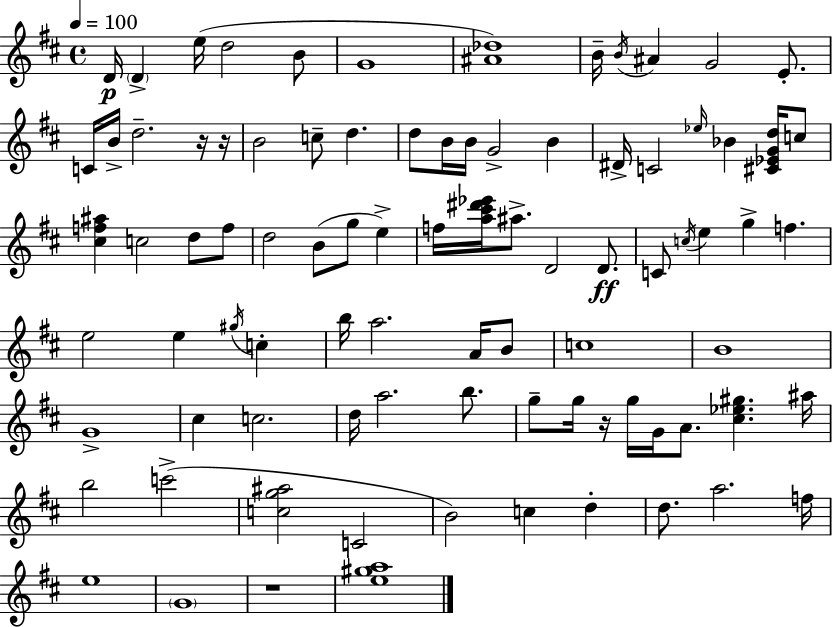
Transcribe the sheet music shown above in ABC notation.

X:1
T:
M:C
L:1/8
Q:1/4=100
K:D
!p!D/2 !accent!D2 (e/2 d4 B | G8 | [^A_d]8) | !tenuto!B/2 {/B/2} ^A2 G4 .E3/2 |
=C/2 !accent!B/2 !tenuto!d6 z/2 z/2 | B4 !tenuto!=c d3 | d B/2 B/2 !accent!G4 B2 | !accent!^D/2 =C4 {_e/2} _B2 [^C_EG=d]/2 =c |
[c=f^a]2 =c4 d =f | d4 (B g !accent!e2) | =f/2 [ac'^d'_e']/2 !accent!^a3/2 =D4 !ff!=D3/2 | =C {/=c/2} e2 !accent!g2 =f3 |
e4 e2 {/^g/2} .=c2 | b/2 a6 A/2 B | =c8 | B8 |
!accent!G8 | c2 =c6 | d/2 a6 b3/2 | !tenuto!g g/2 z/2 g/2 G/2 A3/2 [c_e^g]3 ^a/2 |
b4 (!accent!=c'4 | [=cg^a]4 =C4 | B4) =c2 .d2 | d3/2 a6 =f/2 |
e8 | G8 | z8 | [e^ga]8 |]